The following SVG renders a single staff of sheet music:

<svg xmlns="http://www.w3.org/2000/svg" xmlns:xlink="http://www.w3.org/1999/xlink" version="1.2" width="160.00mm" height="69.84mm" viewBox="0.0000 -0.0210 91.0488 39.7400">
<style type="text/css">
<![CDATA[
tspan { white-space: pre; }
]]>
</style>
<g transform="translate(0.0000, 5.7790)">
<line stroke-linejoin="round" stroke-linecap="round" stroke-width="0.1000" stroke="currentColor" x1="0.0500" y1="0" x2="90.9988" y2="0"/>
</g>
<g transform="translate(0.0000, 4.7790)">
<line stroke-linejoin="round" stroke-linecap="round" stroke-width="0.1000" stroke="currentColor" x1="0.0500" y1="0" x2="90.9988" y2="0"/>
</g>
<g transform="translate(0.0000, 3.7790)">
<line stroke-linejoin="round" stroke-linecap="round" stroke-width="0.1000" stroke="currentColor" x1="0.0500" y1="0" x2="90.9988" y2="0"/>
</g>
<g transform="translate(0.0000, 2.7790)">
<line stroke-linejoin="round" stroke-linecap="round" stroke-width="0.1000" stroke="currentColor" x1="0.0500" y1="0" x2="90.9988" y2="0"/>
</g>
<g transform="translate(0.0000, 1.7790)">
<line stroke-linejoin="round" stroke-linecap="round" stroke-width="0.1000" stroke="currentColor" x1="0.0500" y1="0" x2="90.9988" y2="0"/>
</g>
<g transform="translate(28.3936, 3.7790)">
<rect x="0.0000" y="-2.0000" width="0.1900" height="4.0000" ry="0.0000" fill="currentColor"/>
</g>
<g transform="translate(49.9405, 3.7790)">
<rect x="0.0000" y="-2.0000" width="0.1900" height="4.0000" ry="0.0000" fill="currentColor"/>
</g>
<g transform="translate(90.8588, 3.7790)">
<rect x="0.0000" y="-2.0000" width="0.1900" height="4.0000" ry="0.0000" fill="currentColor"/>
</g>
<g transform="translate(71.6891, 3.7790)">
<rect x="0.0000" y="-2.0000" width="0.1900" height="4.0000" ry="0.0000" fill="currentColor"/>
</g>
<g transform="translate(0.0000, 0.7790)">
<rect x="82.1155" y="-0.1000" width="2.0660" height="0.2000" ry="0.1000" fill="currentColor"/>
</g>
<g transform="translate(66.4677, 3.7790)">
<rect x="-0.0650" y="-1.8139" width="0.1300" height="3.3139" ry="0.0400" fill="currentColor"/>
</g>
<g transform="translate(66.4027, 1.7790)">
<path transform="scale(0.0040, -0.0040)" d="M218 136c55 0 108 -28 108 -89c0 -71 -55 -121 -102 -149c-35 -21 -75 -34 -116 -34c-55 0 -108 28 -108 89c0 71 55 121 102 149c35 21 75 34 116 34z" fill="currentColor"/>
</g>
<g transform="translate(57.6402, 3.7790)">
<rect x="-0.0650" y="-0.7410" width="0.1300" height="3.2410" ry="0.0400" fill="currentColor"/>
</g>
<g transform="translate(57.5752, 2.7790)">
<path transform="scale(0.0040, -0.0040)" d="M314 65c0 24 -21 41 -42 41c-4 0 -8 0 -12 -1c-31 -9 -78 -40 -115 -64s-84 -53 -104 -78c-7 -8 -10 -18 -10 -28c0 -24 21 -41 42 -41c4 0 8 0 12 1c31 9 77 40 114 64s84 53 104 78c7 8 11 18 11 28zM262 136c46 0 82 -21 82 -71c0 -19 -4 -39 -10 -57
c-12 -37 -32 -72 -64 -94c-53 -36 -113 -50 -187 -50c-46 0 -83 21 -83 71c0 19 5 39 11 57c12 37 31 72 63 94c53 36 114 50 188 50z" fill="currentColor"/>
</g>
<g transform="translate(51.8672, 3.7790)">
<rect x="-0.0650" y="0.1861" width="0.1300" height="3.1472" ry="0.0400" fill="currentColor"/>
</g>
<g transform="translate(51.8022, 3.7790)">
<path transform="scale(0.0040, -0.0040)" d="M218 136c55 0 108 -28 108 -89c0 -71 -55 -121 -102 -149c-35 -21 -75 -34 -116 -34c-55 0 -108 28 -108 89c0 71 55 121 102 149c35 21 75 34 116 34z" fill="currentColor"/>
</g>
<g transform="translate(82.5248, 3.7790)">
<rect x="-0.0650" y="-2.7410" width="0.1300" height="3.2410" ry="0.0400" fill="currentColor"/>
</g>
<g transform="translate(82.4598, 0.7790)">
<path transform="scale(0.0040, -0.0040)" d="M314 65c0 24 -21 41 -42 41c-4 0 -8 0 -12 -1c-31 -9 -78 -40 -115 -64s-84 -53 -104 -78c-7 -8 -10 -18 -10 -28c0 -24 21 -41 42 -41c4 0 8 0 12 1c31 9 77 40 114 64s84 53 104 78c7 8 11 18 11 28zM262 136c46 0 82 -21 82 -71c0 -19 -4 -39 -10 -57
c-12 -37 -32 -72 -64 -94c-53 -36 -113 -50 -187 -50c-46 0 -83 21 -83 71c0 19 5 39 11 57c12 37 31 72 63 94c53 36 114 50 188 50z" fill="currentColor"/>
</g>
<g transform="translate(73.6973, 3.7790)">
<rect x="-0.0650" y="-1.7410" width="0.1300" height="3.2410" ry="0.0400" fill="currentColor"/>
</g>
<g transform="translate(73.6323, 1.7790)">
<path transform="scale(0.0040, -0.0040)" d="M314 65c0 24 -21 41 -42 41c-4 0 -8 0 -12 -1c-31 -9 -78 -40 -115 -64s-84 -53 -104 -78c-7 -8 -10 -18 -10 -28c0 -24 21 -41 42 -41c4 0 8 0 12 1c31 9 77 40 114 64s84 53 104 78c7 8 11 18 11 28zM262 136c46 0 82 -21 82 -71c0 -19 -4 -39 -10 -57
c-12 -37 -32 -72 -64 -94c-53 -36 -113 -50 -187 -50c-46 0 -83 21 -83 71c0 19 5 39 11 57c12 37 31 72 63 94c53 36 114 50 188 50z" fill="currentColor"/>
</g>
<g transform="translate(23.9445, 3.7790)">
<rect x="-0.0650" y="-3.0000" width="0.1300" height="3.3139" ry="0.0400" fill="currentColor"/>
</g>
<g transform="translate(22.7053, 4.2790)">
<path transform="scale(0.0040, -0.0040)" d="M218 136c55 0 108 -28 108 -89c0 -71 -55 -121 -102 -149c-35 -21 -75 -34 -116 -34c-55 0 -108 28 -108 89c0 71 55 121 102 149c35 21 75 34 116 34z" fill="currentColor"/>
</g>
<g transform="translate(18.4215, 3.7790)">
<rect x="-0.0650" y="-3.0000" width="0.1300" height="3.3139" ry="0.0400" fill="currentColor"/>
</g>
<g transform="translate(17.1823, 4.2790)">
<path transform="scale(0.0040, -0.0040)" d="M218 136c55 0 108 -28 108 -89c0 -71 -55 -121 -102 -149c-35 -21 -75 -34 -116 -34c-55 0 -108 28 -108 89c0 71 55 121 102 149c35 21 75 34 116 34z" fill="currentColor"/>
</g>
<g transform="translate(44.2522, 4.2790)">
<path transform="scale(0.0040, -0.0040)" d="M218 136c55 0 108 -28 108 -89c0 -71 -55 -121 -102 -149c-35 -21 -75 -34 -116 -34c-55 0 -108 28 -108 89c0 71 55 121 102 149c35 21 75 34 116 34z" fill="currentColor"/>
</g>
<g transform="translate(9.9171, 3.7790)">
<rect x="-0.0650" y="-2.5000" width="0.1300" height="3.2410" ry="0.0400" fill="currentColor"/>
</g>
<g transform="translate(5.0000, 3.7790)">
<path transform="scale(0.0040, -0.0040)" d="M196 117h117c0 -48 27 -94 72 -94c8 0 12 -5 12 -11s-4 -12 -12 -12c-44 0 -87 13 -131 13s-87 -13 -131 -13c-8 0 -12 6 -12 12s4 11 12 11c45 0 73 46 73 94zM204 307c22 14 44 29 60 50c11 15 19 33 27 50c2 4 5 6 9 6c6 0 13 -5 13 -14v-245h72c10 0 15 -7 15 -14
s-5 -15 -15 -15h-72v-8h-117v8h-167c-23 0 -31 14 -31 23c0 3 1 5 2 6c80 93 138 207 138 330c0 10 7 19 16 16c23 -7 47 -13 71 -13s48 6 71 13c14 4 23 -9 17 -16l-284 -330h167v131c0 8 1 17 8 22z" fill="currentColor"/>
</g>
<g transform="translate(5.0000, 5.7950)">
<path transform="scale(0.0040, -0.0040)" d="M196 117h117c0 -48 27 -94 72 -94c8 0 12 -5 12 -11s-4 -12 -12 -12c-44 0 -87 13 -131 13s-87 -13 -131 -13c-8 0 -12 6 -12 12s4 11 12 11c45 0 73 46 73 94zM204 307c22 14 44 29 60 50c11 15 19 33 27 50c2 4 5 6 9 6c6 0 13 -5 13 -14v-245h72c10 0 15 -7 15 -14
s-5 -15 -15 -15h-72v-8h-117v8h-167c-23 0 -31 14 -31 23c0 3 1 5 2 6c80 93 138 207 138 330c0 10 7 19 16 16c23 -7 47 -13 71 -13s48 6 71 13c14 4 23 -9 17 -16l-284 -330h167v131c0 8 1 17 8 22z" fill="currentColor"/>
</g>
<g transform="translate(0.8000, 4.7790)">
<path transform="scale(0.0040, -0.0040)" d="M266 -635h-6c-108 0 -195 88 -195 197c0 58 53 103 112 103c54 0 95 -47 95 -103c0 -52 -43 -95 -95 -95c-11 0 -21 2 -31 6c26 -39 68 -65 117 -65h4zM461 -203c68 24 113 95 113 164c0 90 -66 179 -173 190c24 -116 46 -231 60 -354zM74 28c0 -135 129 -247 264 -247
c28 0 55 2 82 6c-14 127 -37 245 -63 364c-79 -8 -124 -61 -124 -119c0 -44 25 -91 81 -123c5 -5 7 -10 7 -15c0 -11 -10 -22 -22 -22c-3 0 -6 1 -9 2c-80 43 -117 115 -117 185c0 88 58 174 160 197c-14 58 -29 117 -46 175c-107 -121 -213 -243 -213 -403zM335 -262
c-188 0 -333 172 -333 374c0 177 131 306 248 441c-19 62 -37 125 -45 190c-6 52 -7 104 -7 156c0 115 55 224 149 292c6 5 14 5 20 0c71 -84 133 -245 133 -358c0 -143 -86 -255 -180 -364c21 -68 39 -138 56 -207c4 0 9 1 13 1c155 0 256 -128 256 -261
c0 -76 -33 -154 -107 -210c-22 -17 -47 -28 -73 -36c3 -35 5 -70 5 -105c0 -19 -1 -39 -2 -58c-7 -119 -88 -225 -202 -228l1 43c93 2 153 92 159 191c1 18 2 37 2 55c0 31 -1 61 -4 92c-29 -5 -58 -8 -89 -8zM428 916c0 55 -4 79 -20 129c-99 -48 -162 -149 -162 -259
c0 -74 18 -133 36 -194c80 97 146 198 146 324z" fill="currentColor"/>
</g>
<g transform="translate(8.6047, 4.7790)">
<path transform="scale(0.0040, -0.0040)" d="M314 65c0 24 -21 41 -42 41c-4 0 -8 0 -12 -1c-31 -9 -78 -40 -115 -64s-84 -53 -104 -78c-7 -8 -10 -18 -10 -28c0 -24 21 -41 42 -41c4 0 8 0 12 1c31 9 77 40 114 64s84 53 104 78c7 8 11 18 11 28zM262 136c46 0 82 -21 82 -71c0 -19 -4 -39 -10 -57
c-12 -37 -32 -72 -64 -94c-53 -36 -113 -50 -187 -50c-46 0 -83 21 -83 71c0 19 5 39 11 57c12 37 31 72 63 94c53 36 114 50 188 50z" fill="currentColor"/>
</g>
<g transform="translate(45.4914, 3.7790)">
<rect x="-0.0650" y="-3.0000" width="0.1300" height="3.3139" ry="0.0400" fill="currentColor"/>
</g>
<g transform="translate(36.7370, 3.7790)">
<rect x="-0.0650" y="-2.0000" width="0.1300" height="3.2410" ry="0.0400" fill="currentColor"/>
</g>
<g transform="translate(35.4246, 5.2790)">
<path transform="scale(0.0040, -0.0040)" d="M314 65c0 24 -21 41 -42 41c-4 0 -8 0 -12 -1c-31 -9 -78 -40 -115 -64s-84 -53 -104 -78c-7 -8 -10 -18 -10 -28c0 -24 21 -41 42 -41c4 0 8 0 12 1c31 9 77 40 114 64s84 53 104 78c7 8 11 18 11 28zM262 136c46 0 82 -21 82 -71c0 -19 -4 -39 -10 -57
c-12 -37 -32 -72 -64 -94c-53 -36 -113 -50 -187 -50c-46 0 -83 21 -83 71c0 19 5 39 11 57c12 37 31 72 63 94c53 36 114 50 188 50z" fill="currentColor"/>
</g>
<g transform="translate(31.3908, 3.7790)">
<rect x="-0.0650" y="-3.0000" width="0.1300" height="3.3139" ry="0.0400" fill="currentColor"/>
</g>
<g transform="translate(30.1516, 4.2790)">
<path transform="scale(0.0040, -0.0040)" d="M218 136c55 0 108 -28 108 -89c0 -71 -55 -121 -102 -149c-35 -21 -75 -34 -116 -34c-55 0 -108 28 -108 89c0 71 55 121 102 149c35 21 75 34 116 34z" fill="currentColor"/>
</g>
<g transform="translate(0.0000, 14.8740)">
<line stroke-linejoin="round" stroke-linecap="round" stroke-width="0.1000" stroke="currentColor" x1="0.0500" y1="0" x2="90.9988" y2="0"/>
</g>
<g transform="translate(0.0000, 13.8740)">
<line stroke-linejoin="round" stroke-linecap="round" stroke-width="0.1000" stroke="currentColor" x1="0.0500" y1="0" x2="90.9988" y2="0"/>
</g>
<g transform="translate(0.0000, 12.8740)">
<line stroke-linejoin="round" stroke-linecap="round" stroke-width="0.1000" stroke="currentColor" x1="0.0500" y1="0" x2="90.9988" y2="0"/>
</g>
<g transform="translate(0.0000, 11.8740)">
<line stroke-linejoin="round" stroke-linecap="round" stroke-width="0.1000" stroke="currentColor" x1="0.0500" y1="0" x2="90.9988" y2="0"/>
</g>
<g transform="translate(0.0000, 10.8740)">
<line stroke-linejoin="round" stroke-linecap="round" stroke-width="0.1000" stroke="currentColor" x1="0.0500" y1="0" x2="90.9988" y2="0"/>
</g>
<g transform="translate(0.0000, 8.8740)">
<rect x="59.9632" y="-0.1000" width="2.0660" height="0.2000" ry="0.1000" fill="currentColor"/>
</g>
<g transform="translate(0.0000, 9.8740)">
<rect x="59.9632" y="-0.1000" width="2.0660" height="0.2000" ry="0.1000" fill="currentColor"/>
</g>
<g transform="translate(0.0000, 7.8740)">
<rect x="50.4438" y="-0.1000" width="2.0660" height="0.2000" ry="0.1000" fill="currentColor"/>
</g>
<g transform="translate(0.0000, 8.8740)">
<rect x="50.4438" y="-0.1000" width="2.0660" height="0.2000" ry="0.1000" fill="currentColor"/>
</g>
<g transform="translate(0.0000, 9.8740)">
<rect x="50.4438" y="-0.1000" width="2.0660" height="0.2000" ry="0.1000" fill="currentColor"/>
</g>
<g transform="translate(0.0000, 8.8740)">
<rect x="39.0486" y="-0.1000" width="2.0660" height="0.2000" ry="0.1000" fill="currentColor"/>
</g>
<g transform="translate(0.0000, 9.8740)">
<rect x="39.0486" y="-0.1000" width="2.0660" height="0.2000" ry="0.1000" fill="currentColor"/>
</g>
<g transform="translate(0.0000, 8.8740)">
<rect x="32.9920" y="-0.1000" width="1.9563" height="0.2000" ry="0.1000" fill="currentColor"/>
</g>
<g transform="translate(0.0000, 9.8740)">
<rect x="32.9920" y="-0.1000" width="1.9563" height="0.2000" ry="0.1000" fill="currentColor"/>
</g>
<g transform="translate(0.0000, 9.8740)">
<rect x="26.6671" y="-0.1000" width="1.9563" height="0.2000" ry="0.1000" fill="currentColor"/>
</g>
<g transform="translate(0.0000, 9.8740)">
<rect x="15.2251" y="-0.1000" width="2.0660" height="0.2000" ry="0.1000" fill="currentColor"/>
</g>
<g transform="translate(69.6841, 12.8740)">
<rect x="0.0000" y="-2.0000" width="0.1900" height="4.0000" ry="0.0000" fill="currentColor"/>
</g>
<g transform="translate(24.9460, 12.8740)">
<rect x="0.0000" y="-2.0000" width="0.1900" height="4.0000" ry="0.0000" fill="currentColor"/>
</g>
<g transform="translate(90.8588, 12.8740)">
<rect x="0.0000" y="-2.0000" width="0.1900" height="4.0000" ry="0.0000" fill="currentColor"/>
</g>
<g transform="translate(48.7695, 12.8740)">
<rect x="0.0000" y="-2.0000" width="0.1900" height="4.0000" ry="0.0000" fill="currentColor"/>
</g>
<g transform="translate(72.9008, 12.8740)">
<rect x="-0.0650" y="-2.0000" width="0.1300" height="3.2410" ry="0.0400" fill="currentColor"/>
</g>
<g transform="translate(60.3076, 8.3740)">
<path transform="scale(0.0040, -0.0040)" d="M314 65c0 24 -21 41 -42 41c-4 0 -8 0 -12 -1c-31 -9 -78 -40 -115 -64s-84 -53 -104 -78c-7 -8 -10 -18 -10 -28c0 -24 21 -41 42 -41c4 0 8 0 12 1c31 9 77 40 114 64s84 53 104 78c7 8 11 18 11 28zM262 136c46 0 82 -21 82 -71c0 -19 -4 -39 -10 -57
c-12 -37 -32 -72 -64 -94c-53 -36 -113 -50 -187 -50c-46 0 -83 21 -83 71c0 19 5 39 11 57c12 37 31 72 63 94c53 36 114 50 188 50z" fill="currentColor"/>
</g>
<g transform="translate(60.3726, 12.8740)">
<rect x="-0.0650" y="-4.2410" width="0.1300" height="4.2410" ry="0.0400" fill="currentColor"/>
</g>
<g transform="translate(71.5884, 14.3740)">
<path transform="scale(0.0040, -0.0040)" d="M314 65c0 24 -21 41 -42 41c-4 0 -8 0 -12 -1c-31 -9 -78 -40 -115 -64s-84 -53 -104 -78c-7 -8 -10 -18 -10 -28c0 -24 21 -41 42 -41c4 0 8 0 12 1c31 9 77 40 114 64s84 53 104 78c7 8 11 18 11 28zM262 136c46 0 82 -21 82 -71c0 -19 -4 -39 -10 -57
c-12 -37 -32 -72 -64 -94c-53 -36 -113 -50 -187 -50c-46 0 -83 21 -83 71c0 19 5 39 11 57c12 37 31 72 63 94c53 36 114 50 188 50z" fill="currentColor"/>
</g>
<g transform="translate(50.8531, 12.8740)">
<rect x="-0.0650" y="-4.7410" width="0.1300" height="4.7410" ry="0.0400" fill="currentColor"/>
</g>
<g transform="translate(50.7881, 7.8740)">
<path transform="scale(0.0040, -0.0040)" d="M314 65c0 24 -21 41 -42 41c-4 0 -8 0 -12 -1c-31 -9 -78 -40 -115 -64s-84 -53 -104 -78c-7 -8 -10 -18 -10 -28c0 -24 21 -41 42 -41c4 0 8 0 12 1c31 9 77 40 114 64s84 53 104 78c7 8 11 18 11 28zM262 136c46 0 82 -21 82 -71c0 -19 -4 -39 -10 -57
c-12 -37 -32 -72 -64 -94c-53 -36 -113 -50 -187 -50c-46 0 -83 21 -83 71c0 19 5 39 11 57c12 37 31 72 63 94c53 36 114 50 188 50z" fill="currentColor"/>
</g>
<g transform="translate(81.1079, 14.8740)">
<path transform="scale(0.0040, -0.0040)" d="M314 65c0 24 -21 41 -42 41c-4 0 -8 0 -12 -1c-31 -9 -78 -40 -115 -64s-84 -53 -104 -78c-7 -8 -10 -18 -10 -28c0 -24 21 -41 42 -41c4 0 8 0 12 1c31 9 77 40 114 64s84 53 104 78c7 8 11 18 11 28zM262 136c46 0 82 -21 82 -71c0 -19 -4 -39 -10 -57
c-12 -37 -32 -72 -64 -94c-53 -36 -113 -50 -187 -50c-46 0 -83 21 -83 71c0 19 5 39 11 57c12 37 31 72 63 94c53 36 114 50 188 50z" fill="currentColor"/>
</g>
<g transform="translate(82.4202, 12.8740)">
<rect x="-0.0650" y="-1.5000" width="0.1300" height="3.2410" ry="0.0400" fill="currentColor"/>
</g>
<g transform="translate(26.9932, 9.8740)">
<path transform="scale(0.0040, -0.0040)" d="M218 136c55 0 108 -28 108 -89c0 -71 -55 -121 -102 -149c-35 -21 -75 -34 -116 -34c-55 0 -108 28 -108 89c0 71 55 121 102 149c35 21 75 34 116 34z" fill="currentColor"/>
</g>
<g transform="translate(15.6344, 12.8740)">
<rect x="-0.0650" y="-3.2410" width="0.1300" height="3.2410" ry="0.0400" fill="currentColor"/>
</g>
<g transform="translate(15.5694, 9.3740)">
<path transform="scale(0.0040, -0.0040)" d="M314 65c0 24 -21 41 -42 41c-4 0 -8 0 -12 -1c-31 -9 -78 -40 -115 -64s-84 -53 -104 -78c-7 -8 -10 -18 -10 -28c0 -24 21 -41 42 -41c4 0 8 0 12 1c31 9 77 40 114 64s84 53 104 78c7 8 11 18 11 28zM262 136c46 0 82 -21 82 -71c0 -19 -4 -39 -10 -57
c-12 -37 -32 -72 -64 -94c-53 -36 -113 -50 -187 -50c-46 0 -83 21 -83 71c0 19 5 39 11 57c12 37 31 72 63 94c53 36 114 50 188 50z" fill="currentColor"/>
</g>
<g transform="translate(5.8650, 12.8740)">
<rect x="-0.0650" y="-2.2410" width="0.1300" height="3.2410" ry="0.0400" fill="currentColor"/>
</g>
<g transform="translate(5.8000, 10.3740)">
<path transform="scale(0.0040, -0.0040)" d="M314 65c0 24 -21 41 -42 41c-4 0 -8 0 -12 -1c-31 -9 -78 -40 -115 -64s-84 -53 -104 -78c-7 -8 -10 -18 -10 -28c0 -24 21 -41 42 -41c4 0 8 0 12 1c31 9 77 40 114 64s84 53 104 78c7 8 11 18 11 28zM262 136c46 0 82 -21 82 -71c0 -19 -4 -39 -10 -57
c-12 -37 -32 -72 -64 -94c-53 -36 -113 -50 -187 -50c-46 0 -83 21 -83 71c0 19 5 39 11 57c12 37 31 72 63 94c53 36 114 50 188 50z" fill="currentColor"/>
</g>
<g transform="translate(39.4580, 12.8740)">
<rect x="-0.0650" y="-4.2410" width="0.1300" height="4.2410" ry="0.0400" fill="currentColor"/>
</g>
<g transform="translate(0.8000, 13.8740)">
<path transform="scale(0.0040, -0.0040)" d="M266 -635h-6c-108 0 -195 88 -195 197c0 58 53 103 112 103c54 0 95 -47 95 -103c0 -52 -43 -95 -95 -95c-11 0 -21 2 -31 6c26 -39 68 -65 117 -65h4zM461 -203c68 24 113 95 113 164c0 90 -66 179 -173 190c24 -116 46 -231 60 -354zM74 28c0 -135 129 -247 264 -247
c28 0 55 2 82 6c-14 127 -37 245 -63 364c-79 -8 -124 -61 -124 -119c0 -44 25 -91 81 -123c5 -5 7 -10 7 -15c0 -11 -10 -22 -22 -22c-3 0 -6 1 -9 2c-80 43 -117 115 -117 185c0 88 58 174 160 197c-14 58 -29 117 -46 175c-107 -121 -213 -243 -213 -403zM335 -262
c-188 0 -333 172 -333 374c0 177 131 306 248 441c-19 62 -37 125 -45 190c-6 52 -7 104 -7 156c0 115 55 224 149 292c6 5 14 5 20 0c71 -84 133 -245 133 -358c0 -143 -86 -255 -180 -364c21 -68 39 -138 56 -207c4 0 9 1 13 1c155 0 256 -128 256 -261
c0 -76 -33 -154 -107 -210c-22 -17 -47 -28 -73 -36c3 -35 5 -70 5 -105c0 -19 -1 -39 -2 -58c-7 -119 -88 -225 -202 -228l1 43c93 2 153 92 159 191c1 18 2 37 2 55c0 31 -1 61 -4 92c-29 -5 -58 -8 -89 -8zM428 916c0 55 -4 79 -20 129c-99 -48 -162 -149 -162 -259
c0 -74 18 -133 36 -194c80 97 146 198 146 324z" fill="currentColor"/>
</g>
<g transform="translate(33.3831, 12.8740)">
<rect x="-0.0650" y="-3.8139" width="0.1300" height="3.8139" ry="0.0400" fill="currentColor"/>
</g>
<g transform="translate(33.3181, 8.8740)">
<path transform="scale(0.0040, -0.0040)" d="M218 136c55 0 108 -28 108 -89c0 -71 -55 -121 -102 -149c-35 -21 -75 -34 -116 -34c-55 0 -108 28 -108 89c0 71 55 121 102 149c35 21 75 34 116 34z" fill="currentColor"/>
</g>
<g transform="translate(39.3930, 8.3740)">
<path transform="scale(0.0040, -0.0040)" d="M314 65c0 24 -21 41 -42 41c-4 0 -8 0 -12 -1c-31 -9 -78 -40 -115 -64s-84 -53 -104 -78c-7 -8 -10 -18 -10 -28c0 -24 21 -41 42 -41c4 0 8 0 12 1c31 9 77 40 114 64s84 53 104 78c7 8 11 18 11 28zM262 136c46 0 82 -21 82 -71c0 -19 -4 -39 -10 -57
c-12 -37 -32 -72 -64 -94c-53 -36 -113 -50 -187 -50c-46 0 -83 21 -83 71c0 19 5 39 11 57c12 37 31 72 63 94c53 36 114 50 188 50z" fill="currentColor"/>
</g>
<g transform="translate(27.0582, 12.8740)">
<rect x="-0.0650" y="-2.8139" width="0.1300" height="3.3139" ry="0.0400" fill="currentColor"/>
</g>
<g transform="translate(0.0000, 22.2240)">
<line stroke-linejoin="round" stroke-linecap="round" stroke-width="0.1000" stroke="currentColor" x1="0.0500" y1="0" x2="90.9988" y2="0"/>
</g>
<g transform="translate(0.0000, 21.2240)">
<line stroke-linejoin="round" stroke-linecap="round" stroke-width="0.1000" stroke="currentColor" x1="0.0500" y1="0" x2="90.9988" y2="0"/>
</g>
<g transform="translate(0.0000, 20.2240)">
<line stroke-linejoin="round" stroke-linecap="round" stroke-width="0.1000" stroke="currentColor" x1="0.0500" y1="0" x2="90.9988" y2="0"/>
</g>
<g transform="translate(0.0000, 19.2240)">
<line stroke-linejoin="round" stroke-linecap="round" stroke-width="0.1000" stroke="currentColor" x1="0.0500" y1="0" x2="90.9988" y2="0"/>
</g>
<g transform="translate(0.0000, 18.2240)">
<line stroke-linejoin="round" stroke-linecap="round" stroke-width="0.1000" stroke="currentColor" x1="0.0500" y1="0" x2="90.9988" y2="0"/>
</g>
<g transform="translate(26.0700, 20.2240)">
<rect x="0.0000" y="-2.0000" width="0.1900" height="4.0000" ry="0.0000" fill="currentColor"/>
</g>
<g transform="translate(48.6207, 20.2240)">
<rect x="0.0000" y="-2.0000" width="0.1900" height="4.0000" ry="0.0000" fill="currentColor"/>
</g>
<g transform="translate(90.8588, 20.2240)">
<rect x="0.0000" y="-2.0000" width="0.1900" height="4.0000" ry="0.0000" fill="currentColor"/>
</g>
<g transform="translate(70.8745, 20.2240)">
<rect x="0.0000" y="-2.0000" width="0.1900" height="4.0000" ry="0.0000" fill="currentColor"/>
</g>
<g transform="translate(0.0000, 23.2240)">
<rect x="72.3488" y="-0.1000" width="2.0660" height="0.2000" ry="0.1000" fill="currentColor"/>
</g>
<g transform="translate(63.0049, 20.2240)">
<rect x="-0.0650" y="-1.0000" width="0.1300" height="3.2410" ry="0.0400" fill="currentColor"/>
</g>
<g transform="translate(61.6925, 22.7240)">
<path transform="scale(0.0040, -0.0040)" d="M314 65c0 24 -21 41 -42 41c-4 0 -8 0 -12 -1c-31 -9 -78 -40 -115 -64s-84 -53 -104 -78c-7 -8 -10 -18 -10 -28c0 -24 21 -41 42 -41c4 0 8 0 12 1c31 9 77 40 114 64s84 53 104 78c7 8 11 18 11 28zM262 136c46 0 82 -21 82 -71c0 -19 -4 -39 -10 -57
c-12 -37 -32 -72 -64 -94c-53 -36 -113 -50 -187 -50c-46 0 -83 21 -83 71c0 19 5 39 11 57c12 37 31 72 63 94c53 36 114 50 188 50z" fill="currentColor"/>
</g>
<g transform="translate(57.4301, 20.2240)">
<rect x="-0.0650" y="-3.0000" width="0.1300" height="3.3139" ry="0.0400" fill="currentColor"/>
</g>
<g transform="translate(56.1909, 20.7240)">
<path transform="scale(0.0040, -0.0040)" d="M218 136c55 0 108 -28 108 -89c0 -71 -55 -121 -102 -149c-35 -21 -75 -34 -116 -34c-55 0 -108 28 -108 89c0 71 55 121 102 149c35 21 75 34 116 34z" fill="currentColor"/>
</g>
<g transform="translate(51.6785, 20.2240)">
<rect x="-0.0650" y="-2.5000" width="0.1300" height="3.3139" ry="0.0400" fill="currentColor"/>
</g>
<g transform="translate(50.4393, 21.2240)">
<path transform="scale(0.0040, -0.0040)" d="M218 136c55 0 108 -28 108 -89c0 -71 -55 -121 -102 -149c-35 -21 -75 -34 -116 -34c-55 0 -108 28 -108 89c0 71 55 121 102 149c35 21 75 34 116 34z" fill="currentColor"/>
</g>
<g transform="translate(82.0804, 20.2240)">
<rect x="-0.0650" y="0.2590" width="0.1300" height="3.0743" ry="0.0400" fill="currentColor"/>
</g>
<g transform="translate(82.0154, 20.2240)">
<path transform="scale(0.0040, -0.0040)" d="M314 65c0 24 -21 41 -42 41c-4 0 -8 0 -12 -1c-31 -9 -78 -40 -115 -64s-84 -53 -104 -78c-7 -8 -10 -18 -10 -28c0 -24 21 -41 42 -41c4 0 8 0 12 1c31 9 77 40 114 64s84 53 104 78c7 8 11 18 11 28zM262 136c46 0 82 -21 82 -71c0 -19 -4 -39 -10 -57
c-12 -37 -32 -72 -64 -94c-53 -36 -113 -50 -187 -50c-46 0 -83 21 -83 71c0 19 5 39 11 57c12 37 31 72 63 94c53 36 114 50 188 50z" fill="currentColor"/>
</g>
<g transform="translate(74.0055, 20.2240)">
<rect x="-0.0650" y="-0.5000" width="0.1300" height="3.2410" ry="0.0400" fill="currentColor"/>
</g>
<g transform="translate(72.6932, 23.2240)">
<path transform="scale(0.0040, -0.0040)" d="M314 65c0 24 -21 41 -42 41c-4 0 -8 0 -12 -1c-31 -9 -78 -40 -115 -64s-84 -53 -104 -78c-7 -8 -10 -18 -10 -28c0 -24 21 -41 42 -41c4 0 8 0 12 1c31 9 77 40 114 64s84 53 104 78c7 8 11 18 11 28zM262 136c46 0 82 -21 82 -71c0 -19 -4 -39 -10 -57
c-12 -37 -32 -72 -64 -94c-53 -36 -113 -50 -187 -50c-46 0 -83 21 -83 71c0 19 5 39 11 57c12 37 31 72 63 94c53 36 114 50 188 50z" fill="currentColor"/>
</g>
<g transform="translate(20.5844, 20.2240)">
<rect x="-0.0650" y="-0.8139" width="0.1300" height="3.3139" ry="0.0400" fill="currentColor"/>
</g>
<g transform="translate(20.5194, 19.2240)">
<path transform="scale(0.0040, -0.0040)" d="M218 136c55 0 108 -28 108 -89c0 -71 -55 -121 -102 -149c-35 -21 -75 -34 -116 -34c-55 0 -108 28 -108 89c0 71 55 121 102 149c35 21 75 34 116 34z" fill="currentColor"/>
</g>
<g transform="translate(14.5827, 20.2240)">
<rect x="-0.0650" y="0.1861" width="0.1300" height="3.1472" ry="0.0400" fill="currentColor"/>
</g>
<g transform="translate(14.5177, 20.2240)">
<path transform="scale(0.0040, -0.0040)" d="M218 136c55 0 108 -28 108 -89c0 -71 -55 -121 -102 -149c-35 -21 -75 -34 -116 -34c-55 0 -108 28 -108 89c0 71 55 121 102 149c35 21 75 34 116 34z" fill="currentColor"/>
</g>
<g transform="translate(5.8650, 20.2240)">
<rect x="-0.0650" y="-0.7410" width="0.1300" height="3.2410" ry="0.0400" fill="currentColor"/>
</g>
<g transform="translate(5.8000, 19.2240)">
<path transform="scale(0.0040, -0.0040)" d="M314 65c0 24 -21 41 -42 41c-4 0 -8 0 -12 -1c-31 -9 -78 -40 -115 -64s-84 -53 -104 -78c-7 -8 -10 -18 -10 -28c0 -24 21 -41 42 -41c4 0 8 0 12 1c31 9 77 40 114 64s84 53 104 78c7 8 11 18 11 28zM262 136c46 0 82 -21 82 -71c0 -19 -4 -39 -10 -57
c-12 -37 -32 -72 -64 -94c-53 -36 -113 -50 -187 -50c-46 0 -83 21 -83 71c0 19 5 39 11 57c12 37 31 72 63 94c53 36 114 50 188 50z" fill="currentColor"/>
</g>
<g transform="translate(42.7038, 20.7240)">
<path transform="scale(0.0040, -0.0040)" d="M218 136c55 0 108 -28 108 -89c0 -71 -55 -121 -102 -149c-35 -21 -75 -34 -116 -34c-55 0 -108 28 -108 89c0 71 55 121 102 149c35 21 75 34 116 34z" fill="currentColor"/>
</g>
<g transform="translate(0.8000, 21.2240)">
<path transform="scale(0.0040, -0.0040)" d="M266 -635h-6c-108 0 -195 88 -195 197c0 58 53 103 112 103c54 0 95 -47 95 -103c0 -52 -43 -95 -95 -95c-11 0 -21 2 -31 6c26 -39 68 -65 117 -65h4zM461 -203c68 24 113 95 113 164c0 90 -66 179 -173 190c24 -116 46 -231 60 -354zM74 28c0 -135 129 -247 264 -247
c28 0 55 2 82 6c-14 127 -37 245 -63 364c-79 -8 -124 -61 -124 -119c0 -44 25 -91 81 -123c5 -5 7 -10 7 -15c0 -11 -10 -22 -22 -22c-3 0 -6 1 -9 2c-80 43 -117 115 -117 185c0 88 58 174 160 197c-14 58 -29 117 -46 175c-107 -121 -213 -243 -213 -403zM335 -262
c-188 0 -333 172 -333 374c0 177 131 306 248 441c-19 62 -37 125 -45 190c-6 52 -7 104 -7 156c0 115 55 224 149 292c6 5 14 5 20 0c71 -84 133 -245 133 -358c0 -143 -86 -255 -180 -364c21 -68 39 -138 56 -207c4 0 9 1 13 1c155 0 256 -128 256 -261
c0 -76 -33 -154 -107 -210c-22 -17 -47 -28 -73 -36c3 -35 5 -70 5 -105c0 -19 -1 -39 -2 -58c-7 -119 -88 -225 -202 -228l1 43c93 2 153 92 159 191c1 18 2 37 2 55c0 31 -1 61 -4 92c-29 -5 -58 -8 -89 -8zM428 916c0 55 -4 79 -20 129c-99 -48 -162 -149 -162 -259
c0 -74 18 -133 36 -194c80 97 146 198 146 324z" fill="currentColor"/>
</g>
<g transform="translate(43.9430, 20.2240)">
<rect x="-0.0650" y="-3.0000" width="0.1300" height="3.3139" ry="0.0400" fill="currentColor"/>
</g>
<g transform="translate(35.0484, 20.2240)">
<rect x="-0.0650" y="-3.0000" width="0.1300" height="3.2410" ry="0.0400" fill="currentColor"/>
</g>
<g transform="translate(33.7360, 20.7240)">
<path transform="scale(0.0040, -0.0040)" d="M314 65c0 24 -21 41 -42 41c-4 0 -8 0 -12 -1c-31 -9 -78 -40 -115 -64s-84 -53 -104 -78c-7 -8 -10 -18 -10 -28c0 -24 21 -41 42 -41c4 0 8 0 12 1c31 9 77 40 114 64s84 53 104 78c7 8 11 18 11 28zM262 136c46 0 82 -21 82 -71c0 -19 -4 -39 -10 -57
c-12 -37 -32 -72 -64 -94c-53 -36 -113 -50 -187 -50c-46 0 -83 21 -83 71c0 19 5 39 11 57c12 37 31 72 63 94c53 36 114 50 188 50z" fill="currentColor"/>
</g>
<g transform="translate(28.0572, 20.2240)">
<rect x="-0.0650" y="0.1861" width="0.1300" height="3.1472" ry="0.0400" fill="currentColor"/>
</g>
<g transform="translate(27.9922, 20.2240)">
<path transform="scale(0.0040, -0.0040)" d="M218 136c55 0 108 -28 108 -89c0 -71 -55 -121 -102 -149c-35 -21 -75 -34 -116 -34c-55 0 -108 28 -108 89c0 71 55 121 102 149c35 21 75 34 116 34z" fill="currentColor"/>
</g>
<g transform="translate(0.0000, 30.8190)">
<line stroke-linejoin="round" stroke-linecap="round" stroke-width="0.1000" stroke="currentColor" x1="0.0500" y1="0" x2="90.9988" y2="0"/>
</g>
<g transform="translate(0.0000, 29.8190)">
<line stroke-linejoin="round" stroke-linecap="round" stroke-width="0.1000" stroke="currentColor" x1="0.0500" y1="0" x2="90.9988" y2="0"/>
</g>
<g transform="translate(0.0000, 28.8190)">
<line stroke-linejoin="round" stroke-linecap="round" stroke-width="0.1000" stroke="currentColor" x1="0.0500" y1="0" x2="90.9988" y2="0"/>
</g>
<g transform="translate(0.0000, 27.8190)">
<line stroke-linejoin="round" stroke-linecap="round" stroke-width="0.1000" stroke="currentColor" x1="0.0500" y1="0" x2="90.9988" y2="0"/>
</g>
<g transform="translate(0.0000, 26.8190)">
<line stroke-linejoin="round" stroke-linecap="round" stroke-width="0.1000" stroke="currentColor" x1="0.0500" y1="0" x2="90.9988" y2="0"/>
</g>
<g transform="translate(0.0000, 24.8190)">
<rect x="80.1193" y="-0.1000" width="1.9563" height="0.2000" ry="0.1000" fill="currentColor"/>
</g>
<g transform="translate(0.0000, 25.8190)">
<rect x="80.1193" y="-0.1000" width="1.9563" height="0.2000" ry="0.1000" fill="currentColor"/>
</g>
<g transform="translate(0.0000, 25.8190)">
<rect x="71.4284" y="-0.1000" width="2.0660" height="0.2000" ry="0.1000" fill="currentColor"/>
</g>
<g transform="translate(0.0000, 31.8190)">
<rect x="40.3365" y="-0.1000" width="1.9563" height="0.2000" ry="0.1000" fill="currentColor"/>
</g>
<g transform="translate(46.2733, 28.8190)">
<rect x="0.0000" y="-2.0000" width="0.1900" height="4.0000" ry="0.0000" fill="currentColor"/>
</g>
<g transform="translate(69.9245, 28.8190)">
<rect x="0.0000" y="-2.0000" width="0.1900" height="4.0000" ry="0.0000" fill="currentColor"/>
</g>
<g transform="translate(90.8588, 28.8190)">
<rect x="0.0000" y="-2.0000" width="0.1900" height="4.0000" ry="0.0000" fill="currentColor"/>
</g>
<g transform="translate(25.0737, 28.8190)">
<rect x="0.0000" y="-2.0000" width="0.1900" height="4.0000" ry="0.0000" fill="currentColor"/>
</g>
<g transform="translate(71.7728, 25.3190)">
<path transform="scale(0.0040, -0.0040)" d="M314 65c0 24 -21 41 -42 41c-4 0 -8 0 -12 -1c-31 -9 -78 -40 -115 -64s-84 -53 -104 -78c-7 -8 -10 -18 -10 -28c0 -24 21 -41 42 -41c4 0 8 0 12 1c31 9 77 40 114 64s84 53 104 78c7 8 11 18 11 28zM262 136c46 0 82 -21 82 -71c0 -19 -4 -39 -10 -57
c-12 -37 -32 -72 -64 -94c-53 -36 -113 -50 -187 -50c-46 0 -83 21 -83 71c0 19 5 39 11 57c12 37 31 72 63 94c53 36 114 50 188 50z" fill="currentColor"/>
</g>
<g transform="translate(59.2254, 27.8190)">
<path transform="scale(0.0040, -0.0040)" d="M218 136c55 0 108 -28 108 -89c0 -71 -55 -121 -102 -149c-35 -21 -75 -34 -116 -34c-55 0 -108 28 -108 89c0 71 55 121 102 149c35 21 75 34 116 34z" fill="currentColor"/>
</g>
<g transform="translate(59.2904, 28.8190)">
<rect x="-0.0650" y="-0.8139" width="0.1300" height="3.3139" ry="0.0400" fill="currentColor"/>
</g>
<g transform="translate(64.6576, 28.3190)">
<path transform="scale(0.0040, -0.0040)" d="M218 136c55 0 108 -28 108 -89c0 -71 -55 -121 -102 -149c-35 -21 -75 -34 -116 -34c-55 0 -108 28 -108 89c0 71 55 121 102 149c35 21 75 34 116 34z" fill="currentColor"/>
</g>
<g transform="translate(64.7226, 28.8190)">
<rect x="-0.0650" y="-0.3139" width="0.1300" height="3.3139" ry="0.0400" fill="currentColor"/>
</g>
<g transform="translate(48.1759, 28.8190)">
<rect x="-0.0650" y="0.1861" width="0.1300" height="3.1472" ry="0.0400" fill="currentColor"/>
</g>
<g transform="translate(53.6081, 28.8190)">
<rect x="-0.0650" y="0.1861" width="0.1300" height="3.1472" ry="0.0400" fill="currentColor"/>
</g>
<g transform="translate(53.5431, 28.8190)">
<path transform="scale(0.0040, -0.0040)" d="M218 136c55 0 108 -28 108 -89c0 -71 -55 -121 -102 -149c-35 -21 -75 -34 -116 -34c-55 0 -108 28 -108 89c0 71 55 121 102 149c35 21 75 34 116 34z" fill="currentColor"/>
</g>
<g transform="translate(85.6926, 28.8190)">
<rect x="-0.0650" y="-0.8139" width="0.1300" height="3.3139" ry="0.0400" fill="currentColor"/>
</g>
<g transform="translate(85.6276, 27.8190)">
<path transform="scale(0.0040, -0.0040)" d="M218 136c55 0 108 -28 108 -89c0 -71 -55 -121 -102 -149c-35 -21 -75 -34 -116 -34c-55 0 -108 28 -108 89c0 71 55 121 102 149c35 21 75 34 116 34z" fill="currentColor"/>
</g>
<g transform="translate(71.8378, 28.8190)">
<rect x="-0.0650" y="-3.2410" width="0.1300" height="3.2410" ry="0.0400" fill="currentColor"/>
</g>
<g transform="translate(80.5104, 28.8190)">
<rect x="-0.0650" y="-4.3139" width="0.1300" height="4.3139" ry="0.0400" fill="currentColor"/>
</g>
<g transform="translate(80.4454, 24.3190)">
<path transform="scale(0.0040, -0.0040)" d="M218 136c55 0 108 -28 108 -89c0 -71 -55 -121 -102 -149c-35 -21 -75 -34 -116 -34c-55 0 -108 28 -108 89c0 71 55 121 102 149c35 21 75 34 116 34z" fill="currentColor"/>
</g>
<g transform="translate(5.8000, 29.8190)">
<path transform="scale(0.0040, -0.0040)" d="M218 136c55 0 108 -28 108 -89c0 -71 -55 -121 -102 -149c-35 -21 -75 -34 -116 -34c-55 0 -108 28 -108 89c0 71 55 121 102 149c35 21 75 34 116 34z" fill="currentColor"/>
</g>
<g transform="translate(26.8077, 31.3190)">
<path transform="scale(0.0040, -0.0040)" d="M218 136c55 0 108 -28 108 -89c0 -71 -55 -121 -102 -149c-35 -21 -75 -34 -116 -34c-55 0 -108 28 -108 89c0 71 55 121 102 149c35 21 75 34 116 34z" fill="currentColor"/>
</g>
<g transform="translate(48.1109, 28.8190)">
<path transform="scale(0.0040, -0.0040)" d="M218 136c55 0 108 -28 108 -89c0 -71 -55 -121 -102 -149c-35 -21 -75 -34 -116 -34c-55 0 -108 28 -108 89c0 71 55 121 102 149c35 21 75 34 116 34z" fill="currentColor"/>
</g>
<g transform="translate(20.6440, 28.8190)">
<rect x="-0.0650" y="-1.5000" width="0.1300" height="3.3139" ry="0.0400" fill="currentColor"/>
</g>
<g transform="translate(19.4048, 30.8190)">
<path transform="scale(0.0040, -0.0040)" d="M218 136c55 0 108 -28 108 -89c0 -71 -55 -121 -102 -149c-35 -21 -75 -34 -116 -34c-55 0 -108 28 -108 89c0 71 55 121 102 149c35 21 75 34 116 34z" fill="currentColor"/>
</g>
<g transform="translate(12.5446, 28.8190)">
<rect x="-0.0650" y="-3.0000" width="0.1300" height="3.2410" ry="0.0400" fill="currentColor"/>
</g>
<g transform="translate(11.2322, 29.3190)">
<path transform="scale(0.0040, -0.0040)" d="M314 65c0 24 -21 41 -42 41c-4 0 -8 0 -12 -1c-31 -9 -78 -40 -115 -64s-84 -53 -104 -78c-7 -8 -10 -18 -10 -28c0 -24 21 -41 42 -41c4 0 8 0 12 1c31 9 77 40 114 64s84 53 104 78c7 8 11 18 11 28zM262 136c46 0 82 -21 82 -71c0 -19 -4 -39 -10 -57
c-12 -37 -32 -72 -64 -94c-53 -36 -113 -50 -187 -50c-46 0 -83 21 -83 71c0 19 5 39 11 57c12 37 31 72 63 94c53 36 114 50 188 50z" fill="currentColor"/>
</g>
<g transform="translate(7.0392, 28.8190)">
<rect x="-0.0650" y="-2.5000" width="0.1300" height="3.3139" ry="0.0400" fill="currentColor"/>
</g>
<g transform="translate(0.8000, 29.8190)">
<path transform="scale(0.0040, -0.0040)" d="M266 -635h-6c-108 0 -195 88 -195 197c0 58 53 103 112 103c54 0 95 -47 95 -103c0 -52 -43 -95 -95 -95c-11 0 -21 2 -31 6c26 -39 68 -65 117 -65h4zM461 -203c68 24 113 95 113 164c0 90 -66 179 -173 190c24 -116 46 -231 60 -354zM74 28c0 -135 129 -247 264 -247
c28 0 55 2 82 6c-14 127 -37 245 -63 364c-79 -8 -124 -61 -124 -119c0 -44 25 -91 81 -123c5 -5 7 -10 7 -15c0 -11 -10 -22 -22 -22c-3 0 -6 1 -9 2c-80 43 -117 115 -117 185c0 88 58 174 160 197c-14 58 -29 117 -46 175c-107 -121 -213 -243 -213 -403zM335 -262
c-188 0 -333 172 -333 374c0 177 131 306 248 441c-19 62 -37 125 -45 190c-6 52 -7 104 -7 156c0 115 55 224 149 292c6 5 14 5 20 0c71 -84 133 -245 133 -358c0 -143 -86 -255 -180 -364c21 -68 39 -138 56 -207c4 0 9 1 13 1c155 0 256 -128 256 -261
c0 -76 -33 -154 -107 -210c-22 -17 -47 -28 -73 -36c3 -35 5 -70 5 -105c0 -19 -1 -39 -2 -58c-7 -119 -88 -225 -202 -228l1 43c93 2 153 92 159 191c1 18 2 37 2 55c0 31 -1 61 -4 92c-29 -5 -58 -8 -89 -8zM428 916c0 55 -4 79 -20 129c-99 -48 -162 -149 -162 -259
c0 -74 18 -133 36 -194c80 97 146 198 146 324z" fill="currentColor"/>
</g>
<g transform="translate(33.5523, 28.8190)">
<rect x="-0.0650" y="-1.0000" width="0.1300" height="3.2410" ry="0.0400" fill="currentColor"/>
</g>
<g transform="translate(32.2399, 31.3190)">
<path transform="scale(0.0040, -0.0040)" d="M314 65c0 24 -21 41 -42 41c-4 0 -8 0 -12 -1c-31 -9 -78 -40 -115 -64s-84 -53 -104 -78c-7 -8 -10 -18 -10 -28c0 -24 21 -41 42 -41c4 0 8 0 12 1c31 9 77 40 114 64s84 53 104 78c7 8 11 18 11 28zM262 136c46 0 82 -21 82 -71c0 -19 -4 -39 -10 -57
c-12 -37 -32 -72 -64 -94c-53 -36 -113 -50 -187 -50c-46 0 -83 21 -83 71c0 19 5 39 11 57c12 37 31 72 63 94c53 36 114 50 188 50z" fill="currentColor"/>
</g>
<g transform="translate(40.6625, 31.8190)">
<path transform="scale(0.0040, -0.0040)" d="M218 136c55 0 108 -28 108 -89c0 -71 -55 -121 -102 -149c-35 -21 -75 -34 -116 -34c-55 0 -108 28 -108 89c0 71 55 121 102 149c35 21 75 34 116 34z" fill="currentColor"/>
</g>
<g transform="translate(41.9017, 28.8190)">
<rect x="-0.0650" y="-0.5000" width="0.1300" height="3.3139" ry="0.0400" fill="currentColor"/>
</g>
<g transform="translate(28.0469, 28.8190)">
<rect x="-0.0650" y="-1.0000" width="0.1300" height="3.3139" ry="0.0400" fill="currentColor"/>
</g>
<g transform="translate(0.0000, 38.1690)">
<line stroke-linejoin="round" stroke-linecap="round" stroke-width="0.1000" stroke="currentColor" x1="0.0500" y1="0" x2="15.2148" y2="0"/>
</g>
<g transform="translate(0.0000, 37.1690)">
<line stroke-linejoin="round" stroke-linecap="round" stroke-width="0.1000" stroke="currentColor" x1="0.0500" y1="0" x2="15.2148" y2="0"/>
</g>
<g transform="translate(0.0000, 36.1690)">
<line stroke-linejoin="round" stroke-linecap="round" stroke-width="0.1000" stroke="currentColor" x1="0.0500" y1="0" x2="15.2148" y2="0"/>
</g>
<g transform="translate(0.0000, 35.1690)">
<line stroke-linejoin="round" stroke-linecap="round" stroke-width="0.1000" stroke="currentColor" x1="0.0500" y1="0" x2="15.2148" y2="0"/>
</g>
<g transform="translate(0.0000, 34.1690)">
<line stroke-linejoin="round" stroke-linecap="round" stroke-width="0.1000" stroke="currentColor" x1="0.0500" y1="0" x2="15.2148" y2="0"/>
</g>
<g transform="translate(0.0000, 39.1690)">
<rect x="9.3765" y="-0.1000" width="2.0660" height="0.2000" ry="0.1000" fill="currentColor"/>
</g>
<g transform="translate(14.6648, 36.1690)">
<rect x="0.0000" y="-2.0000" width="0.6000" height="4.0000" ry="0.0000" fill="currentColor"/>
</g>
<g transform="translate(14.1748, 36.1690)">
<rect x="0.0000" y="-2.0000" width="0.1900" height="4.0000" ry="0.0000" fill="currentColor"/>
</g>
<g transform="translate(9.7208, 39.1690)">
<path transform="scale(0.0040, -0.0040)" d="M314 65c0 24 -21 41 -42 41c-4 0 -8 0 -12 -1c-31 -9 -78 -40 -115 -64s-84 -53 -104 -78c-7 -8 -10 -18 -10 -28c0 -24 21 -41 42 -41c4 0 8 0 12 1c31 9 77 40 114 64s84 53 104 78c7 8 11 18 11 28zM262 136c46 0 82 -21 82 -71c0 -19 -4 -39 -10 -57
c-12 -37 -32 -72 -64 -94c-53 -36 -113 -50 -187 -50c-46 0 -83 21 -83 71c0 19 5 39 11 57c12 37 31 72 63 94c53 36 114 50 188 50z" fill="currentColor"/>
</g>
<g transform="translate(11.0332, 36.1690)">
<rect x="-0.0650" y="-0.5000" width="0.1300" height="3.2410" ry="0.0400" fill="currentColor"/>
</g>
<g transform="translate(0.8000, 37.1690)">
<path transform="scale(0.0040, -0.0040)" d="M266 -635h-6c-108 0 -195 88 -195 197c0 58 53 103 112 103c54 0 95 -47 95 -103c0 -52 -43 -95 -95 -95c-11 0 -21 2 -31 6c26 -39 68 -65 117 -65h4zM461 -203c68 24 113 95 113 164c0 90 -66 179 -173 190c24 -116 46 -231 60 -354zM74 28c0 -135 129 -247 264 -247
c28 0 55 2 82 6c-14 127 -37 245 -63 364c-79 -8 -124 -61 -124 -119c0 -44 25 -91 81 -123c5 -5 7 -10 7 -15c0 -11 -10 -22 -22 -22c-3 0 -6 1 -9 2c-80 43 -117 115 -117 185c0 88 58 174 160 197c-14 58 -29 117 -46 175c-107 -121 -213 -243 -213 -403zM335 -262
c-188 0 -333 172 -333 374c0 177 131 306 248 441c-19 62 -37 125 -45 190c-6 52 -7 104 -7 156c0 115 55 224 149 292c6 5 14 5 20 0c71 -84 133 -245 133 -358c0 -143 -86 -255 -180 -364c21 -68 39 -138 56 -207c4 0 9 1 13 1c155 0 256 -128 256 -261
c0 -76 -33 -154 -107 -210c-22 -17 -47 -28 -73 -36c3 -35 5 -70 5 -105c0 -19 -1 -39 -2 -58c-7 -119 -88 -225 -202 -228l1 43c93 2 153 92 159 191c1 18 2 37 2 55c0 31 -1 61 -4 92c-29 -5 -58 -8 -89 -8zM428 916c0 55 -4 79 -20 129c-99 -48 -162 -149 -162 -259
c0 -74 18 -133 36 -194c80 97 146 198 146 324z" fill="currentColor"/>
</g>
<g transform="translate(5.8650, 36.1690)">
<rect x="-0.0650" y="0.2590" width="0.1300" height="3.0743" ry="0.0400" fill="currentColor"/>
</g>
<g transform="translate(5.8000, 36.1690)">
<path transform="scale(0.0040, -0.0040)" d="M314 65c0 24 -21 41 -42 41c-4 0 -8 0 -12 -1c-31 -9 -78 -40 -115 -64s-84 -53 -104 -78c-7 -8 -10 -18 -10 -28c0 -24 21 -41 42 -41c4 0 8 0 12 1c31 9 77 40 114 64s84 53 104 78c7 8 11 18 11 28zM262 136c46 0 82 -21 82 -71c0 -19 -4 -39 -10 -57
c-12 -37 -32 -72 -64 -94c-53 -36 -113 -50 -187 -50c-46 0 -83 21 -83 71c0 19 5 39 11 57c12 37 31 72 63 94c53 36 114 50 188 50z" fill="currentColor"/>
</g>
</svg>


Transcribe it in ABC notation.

X:1
T:
M:4/4
L:1/8
K:C
G4 A2 A2 | A2 F4 A2 | B2 d4 f2 | f4 a4 |
g4 b4 | a2 c'2 d'4 | e'4 d'4 | F4 E4 |
d4 B2 d2 | B2 A4 A2 | G2 A2 D4 | C4 B4 |
G2 A4 E2 | D2 D4 C2 | B2 B2 d2 c2 | b4 d'2 d2 |
B4 C4 |]